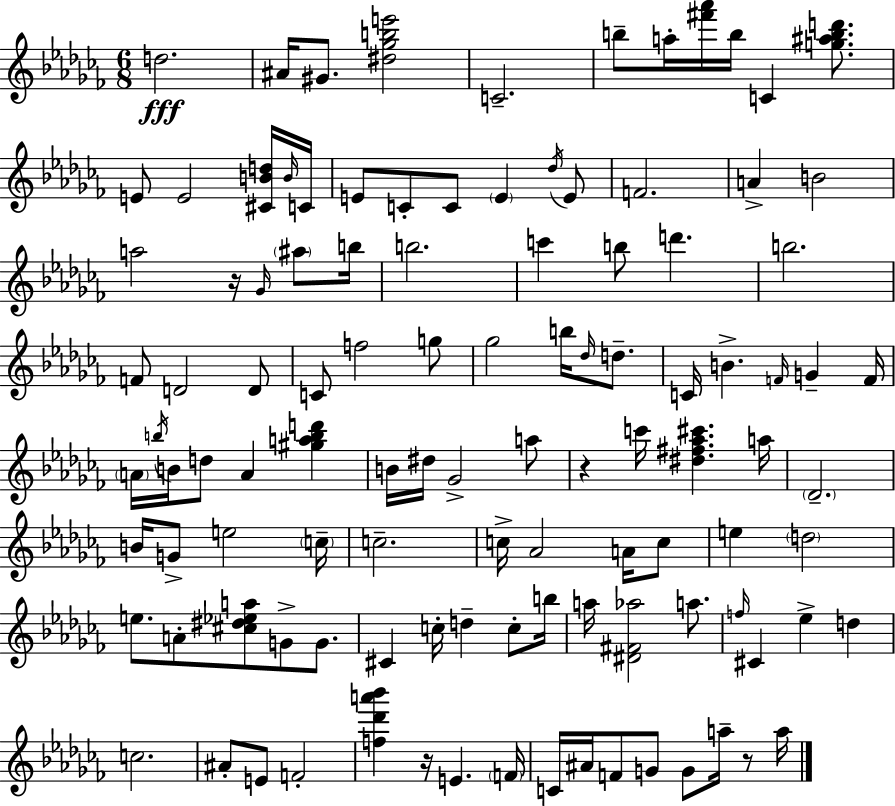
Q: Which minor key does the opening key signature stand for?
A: Ab minor